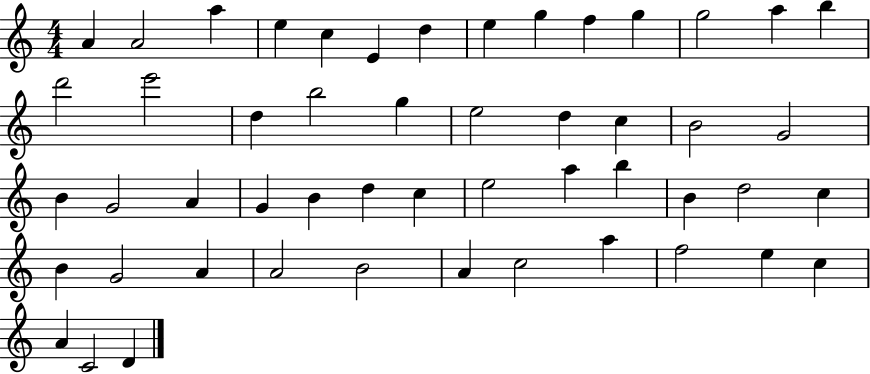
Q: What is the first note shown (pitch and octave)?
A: A4